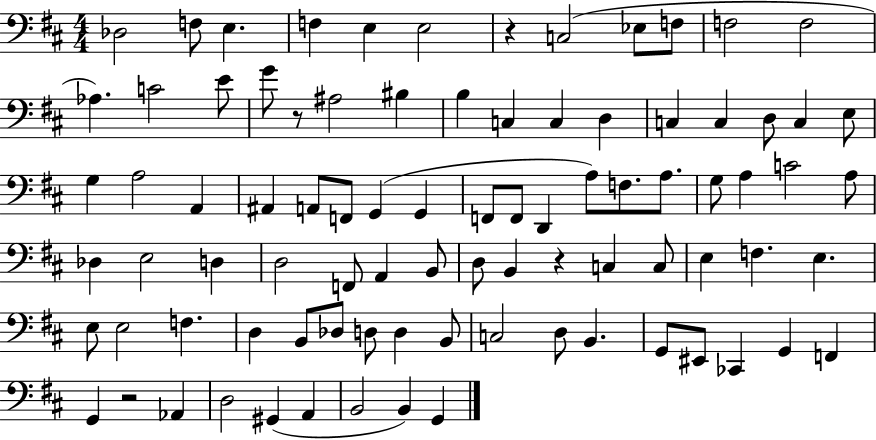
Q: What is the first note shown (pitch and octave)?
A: Db3